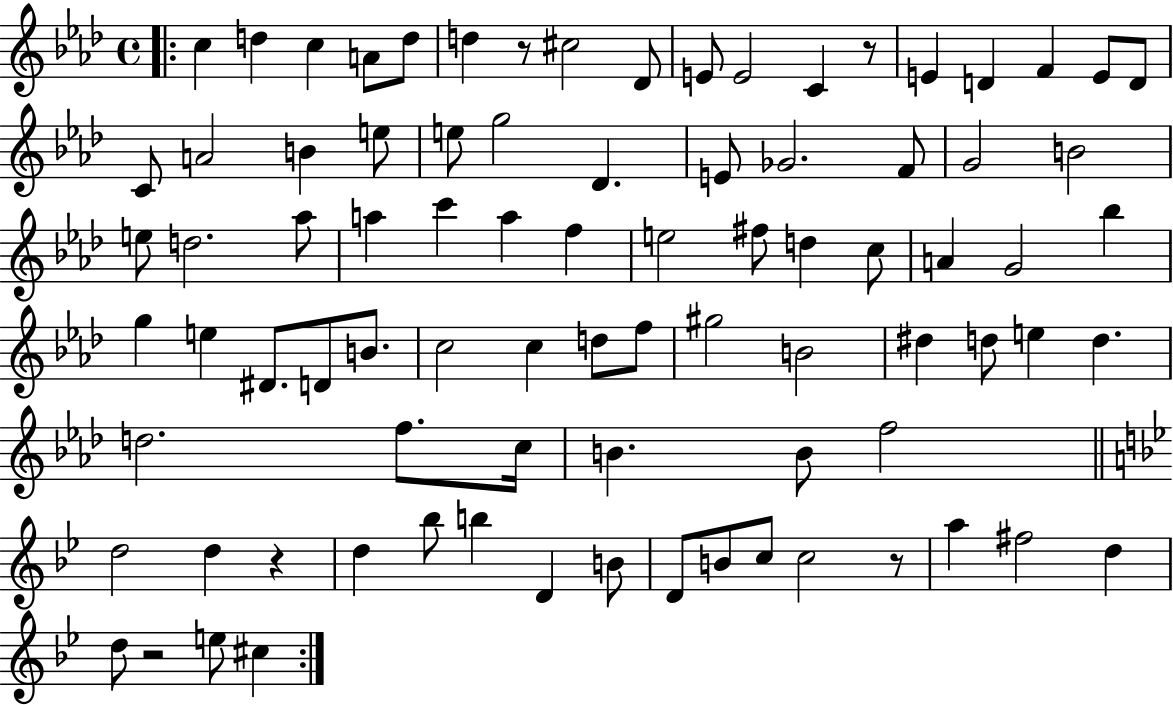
C5/q D5/q C5/q A4/e D5/e D5/q R/e C#5/h Db4/e E4/e E4/h C4/q R/e E4/q D4/q F4/q E4/e D4/e C4/e A4/h B4/q E5/e E5/e G5/h Db4/q. E4/e Gb4/h. F4/e G4/h B4/h E5/e D5/h. Ab5/e A5/q C6/q A5/q F5/q E5/h F#5/e D5/q C5/e A4/q G4/h Bb5/q G5/q E5/q D#4/e. D4/e B4/e. C5/h C5/q D5/e F5/e G#5/h B4/h D#5/q D5/e E5/q D5/q. D5/h. F5/e. C5/s B4/q. B4/e F5/h D5/h D5/q R/q D5/q Bb5/e B5/q D4/q B4/e D4/e B4/e C5/e C5/h R/e A5/q F#5/h D5/q D5/e R/h E5/e C#5/q